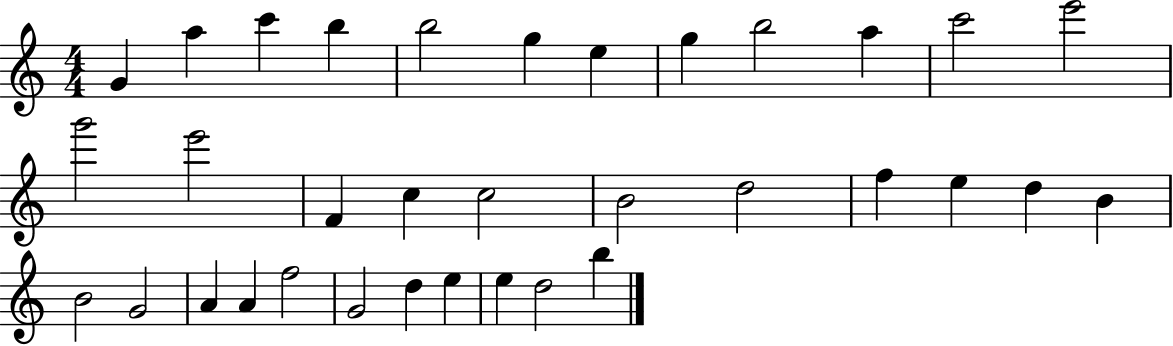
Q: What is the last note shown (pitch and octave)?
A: B5